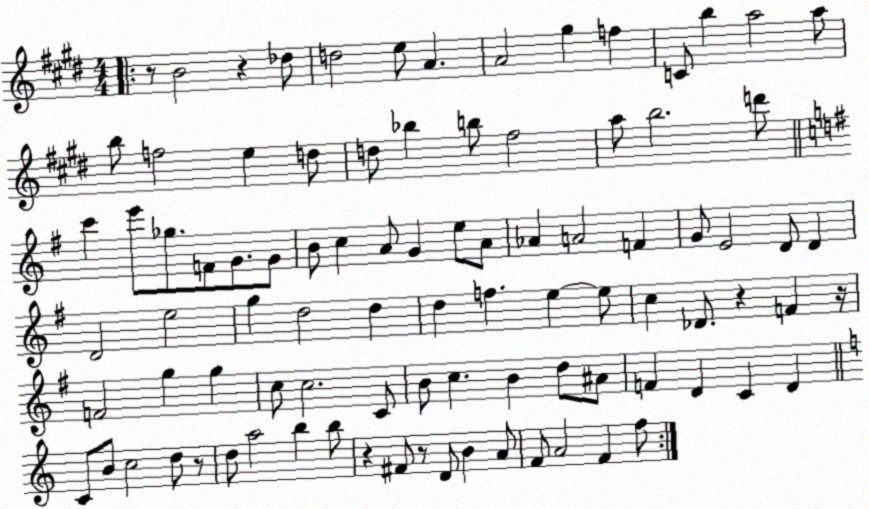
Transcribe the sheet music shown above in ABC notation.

X:1
T:
M:4/4
L:1/8
K:E
|: z B4 z2 _d | =d4 e A3 | A4 g2 =f2 | =C b2 a4 a |
b =f4 e2 =d | =d _b2 =b f4 | a b6 =d' ||
K:G
c'2 e' _g3/2 =F =G3/2 =G | B c2 A G2 e A | _A2 =A4 =F2 | G E4 D D2 |
D4 e4 | g2 d4 d2 | d2 =f3 e2- e | c2 _D3/2 z2 =F2 z/2 |
=F4 g2 g2 | c c6 C | B c3 B2 d ^A | =F2 D2 C2 D2 ||
K:Am
C B c4 d z | d a4 b2 b | z2 ^F z D B2 A | F A4 F2 f :|